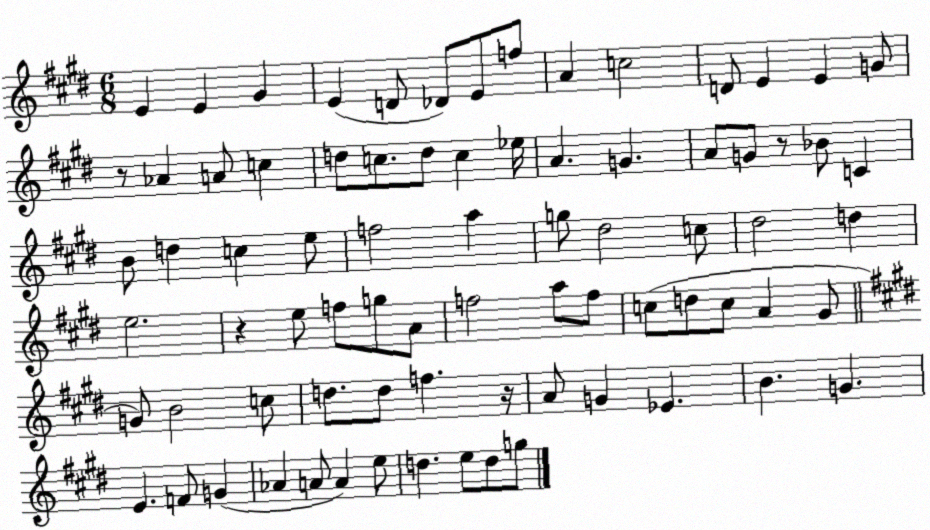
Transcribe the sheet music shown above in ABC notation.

X:1
T:
M:6/8
L:1/8
K:E
E2 E2 G2 | (E2 =D _D) E =f | A2 =c4 | =D E2 E2 =G |
z _A2 =A =c2 | =d =c3/2 =d =c2 _e/2 | A3 =G3 | A =G z _B =C2 |
B =d2 =c2 e | =f4 a2 | =g d4 =c | d4 =d2 |
e6 | z2 e =f =g A | =f4 a =f | (=c =d =c A2 G ||
K:E
=G) B4 =c | =d3/2 =d =f3 z/2 | A =G2 _E3 | B3 =G3 |
E3 =F (=G2 | _A2 =A =A2) e | =d3 e =d =g |]